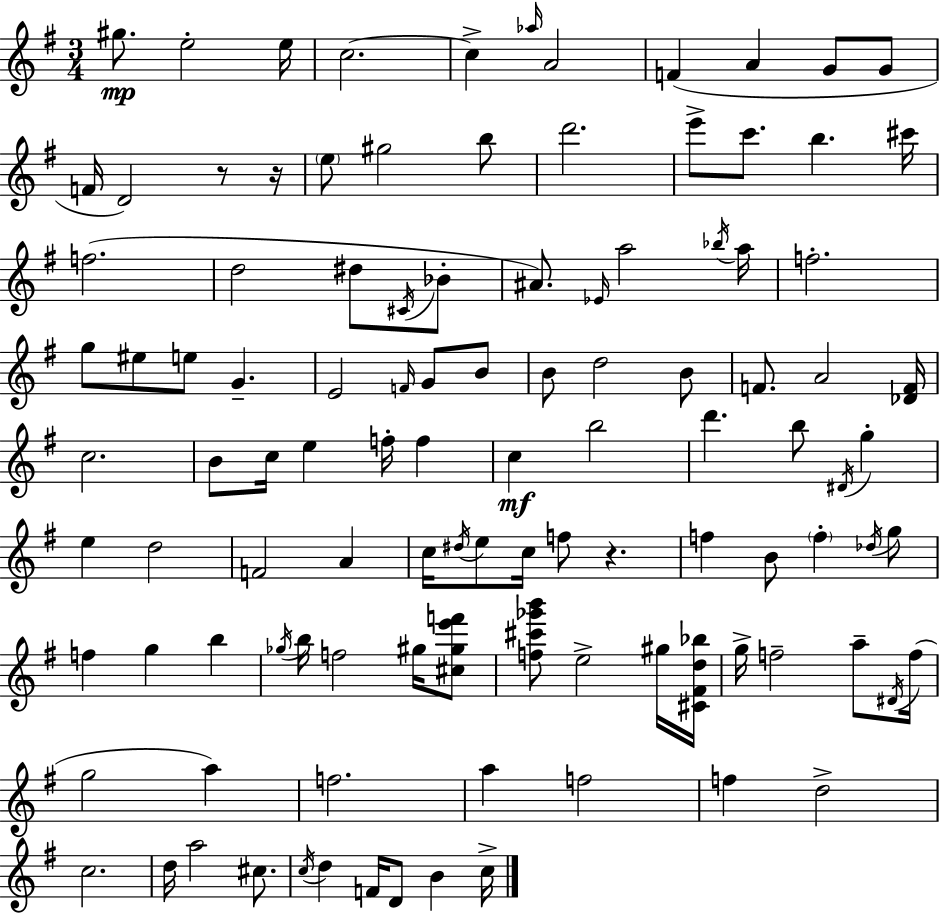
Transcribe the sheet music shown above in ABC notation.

X:1
T:
M:3/4
L:1/8
K:G
!mp!^g3/2 .e4 e/2 | c6- | !accent!c2 {_a/2} =A4 | (=F2 A2 G G |
=F/2 D4) z z/2 | e ^g4 b | d'6 | !accent!e' c'3/2 b3 ^c'/2 |
(=f6 | d4 ^d {/^C/2} ._B | ^A3/2) {_E/2} =a4 {/_b/2} =a/2 | .=f6 |
g ^e =e !tenuto!G3 | E4 {=F/2} G B | B d4 B | =F3/2 A4 [_D=F]/2 |
c6 | B c/2 e2 .=f/2 =f2 | !mf!c2 b4 | d'3 b {/^D/2} .g2 |
e2 d4 | =F4 A2 | c/2 {/^d/2} e c/2 =f z3 | =f2 B .=f2 {/_d/2} g |
=f2 g2 b2 | {/_g/2} b/2 =f4 ^g/2 [^c^ge'=f'] | [=f^c'_g'b'] !accent!e4 ^g/2 [^C^Fd_b]/2 | !accent!g/2 !tenuto!=f4 !tenuto!a {/^D/2} (=f/2 |
g4 a2) | =f6 | a2 =f4 | =f2 !accent!d4 |
c6 | d/2 a4 ^c3/2 | {/c/2} d2 =F/2 D B2 !accent!c/2 |]